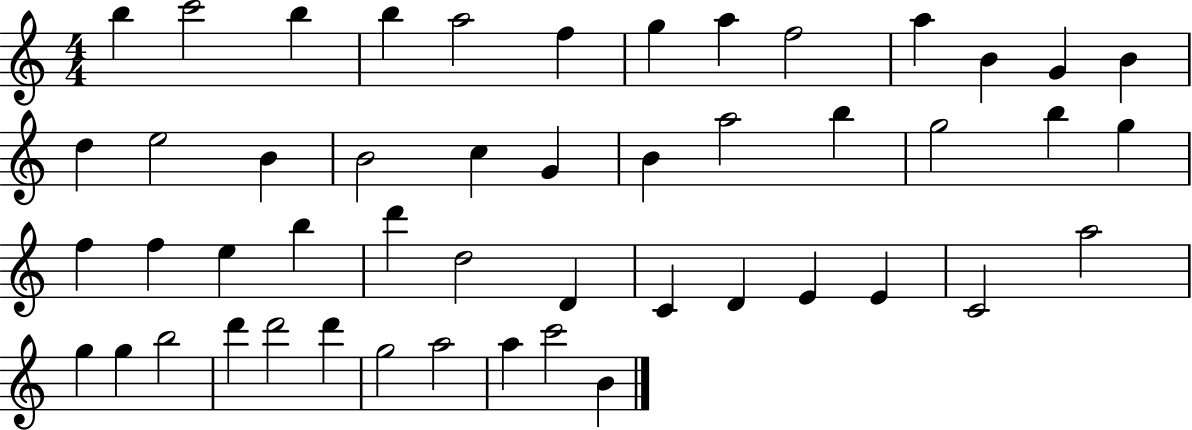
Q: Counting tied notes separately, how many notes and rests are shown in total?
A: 49